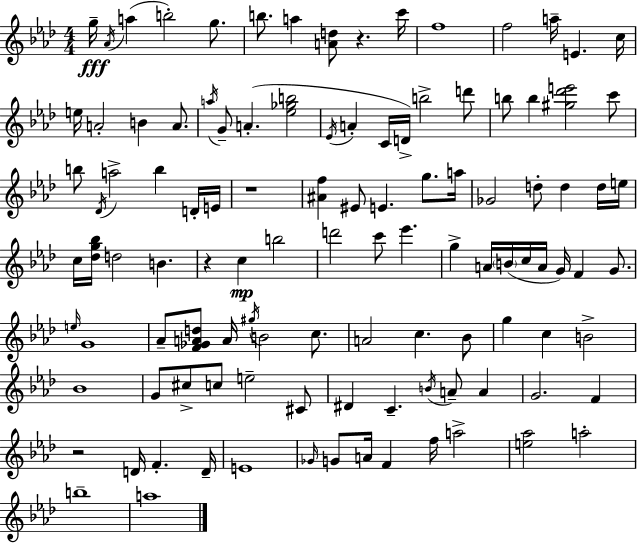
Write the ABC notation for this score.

X:1
T:
M:4/4
L:1/8
K:Ab
!fff!!tenuto!g/2 {/A/2} (=a2 .=b4) g3/2 | =b3/2 =a2 [=A=d] z3 c'/2 | f8 | f4 !tenuto!=a/2 =E3 c/2 |
=e/2 .=A4 =B2 =A3/2 | {/=a/2} !tenuto!G (.=A3 [e_g=b]4 | {/E/2} .=A2 C/2 !accent!=D/2) !accent!=b4 =d' | =b =b2 [^gd'=e']4 c' |
=b {/D/2} !accent!=a4 =b2 .=D/2 =E/2 | z8 | [^Af]2 ^E =E3 g3/2 =a/2 | _G4 .=d =d2 =d/2 =e/2 |
c/2 [dgb]/2 =d4 =B3 | z2 !mp!c2 =b4 | =d'4 c' e'3 | !accent!g2 =A/2 (=B/2 c/2 =A/2 G/2) F2 G3/2 |
{=e/2} G8 | !tenuto!A [F_G=A=d] =A/2 {/^g/2} =B4 c3/2 | =A4 c3 B | g2 c2 !accent!=B4 |
B8 | G !accent!^c =c !tenuto!=e4 ^C | ^D2 !tenuto!C3 {/=B/2} !tenuto!=A =A2 | G6 F2 |
z4 =D/2 .F3 !tenuto!=D/2 | =E8 | {_G/2} =G =A/2 F2 f/2 !accent!=a4 | [=ea]4 .=a4 |
!tenuto!=b8 | =a8 |]